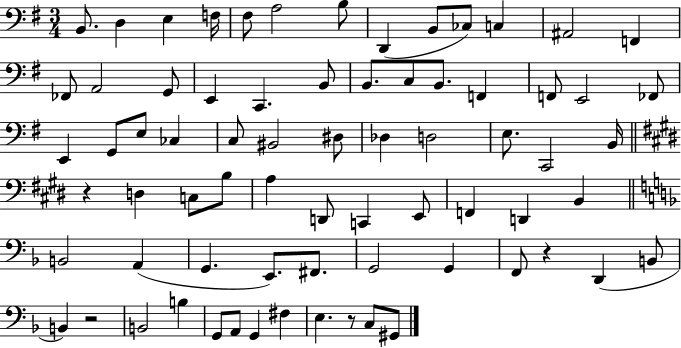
X:1
T:
M:3/4
L:1/8
K:G clef=bass
B,,3/2 D,2 E,2 =F,/2 | F, A,4 B, | (D,,2 B,, _C,) =C,2 | ^A,,4 =F,,2 |
_F,, A,,4 G,, | E,,2 C,,3 B,, | B,,3/2 C, B,,3/2 =F,,2 | =F,, E,,4 _F,, |
E,,2 G,, E, _C,2 | C, ^B,,4 ^D, | _D,2 =D,4 | E,3/2 C,,4 B,,/2 ||
K:E clef=bass
z2 =D,2 =C, B, | A,2 =D,, =C,,2 E,, | =F,,2 =D,,2 B,,2 ||
K:F clef=bass
=B,,4 (A,,2 | G,,3 E,,3/2) ^F,,3/2 | G,,4 G,,2 | F,, z2 (D,,2 =B,, |
=B,,2) z4 | =B,,4 =B,2 | G,, A,, G,,2 ^F,2 | E,3 z C, ^G,, |]